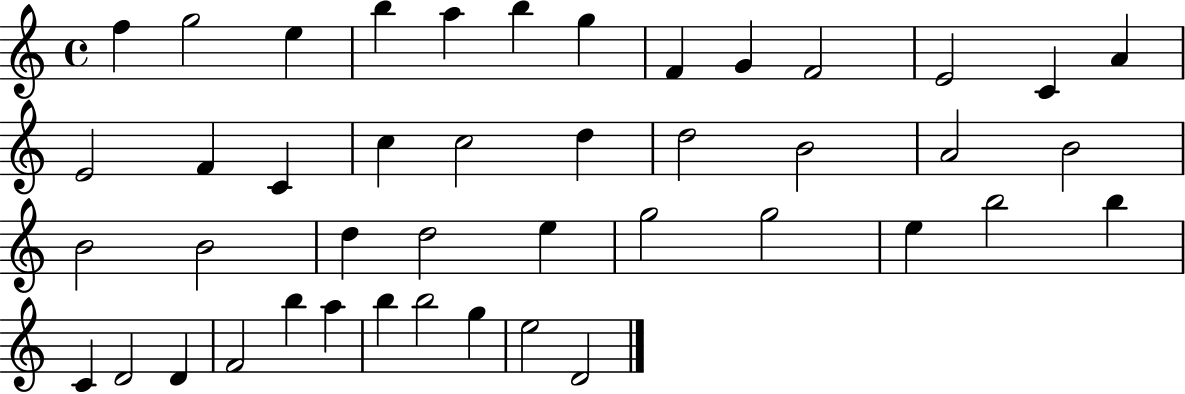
F5/q G5/h E5/q B5/q A5/q B5/q G5/q F4/q G4/q F4/h E4/h C4/q A4/q E4/h F4/q C4/q C5/q C5/h D5/q D5/h B4/h A4/h B4/h B4/h B4/h D5/q D5/h E5/q G5/h G5/h E5/q B5/h B5/q C4/q D4/h D4/q F4/h B5/q A5/q B5/q B5/h G5/q E5/h D4/h